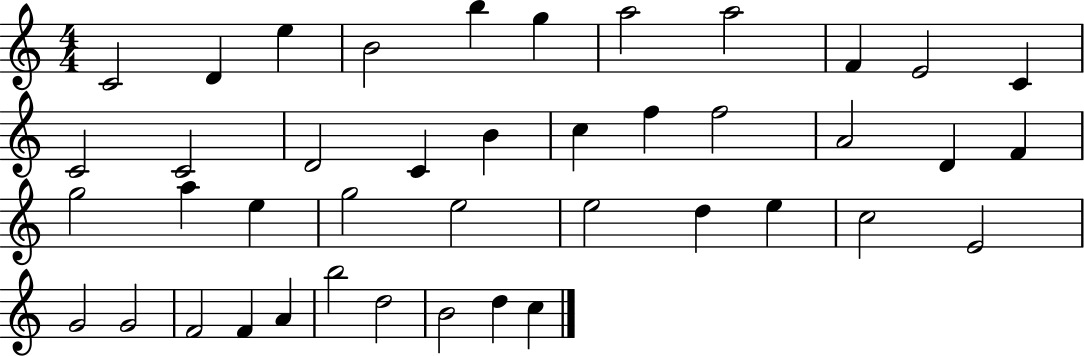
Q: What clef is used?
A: treble